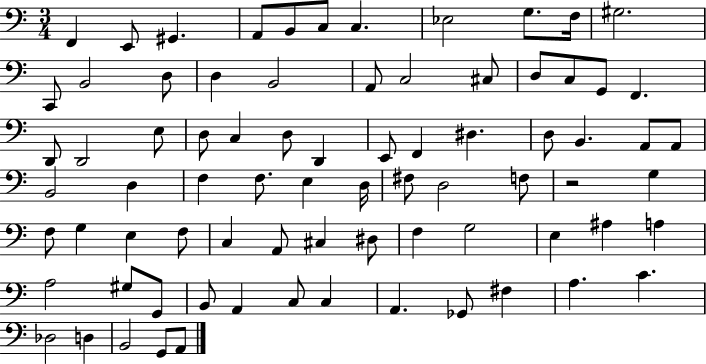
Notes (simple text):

F2/q E2/e G#2/q. A2/e B2/e C3/e C3/q. Eb3/h G3/e. F3/s G#3/h. C2/e B2/h D3/e D3/q B2/h A2/e C3/h C#3/e D3/e C3/e G2/e F2/q. D2/e D2/h E3/e D3/e C3/q D3/e D2/q E2/e F2/q D#3/q. D3/e B2/q. A2/e A2/e B2/h D3/q F3/q F3/e. E3/q D3/s F#3/e D3/h F3/e R/h G3/q F3/e G3/q E3/q F3/e C3/q A2/e C#3/q D#3/e F3/q G3/h E3/q A#3/q A3/q A3/h G#3/e G2/e B2/e A2/q C3/e C3/q A2/q. Gb2/e F#3/q A3/q. C4/q. Db3/h D3/q B2/h G2/e A2/e